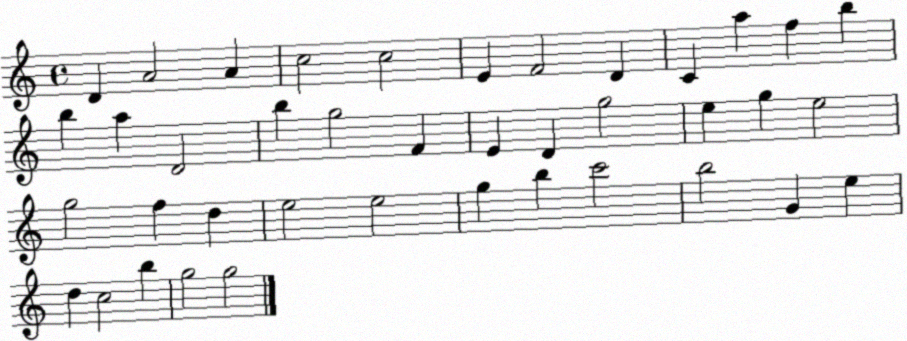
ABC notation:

X:1
T:
M:C
L:1/8
K:C
D2 A4 A2 | c4 c4 | E2 F4 D2 | C2 a2 f2 b2 |
b2 a2 D4 | b2 g4 F2 | E2 D2 g4 | e2 g2 e4 |
g4 f2 d2 | e4 e4 | g2 b2 c'4 | b4 G2 e2 |
d2 c4 b2 | g4 g4 |]